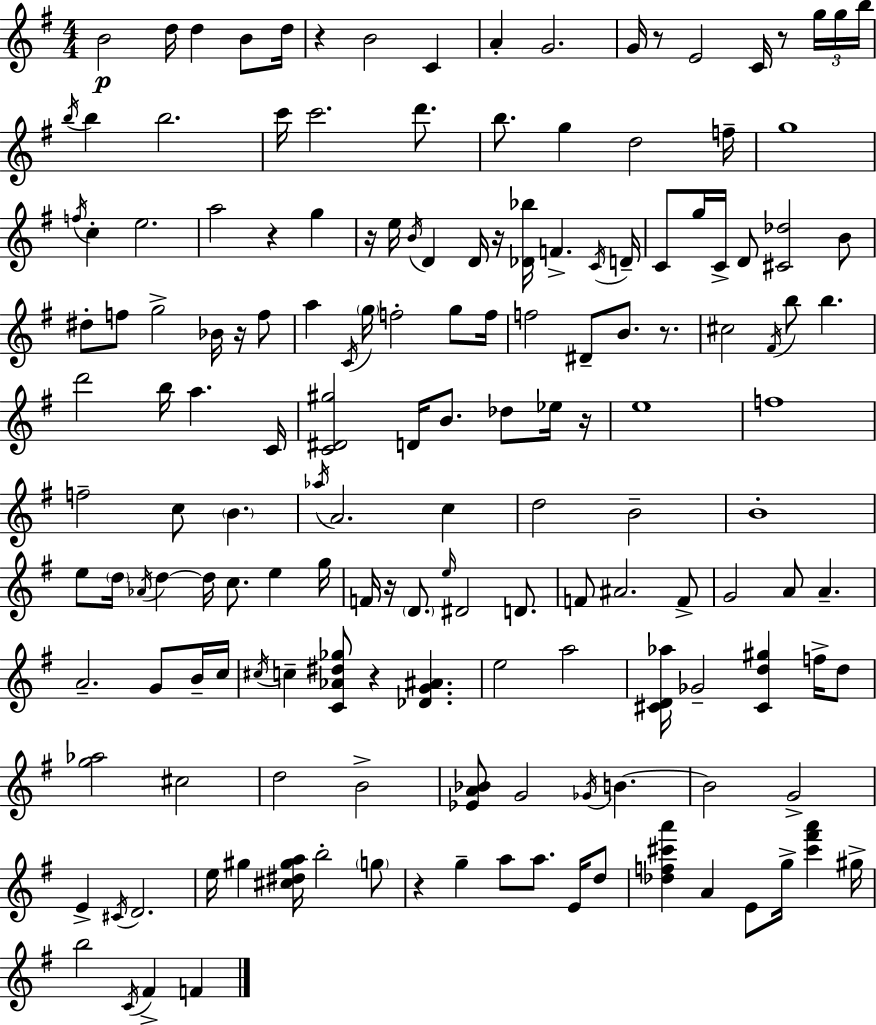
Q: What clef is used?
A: treble